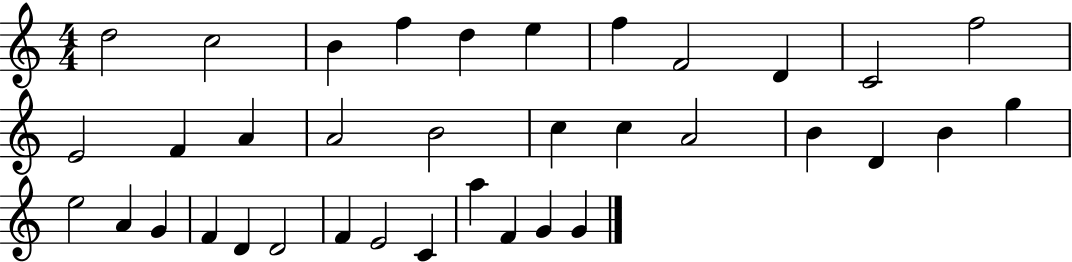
X:1
T:
M:4/4
L:1/8
K:C
d4 c4 | B2 f2 d2 e2 | f2 F4 D2 | C4 f4 |
E4 F2 A2 | A4 B4 | c2 c2 A4 | B2 D2 B2 g2 |
e4 A2 G2 | F2 D2 D4 | F2 E4 C2 | a2 F2 G2 G2 |]